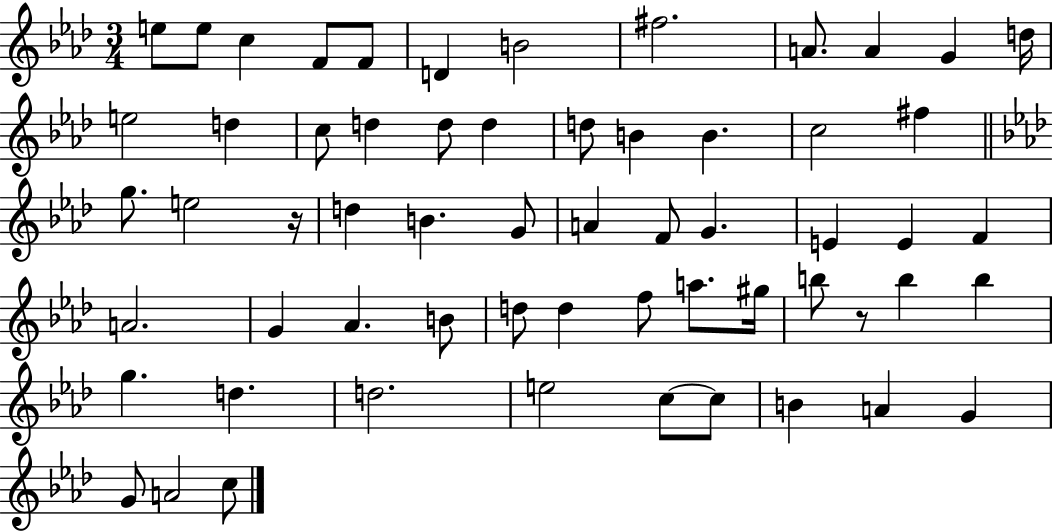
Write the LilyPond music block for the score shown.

{
  \clef treble
  \numericTimeSignature
  \time 3/4
  \key aes \major
  e''8 e''8 c''4 f'8 f'8 | d'4 b'2 | fis''2. | a'8. a'4 g'4 d''16 | \break e''2 d''4 | c''8 d''4 d''8 d''4 | d''8 b'4 b'4. | c''2 fis''4 | \break \bar "||" \break \key f \minor g''8. e''2 r16 | d''4 b'4. g'8 | a'4 f'8 g'4. | e'4 e'4 f'4 | \break a'2. | g'4 aes'4. b'8 | d''8 d''4 f''8 a''8. gis''16 | b''8 r8 b''4 b''4 | \break g''4. d''4. | d''2. | e''2 c''8~ c''8 | b'4 a'4 g'4 | \break g'8 a'2 c''8 | \bar "|."
}